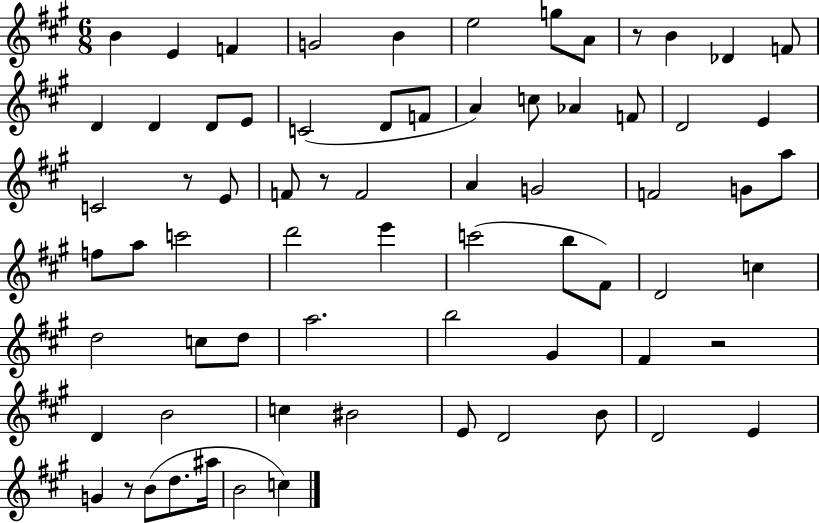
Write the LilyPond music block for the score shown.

{
  \clef treble
  \numericTimeSignature
  \time 6/8
  \key a \major
  b'4 e'4 f'4 | g'2 b'4 | e''2 g''8 a'8 | r8 b'4 des'4 f'8 | \break d'4 d'4 d'8 e'8 | c'2( d'8 f'8 | a'4) c''8 aes'4 f'8 | d'2 e'4 | \break c'2 r8 e'8 | f'8 r8 f'2 | a'4 g'2 | f'2 g'8 a''8 | \break f''8 a''8 c'''2 | d'''2 e'''4 | c'''2( b''8 fis'8) | d'2 c''4 | \break d''2 c''8 d''8 | a''2. | b''2 gis'4 | fis'4 r2 | \break d'4 b'2 | c''4 bis'2 | e'8 d'2 b'8 | d'2 e'4 | \break g'4 r8 b'8( d''8. ais''16 | b'2 c''4) | \bar "|."
}